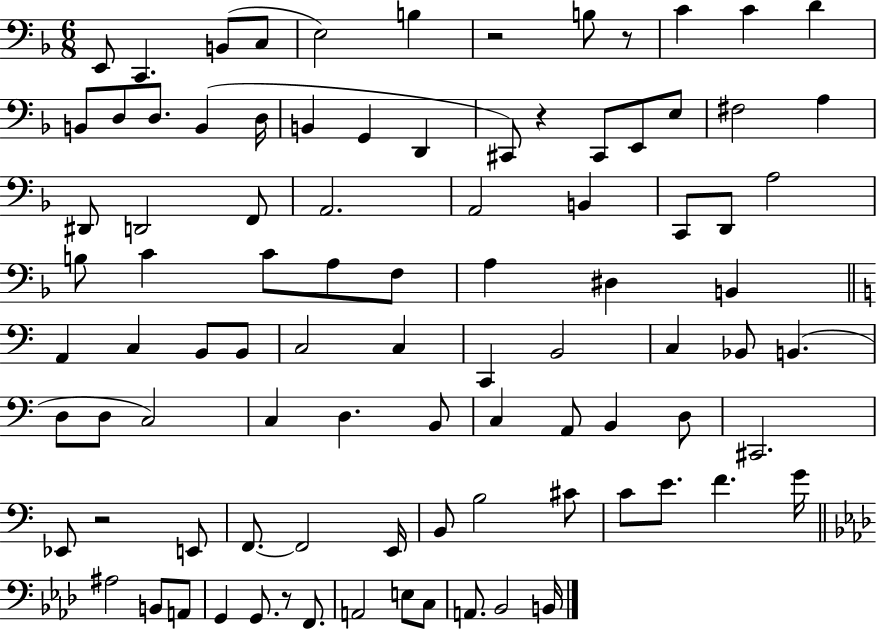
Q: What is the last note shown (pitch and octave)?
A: B2